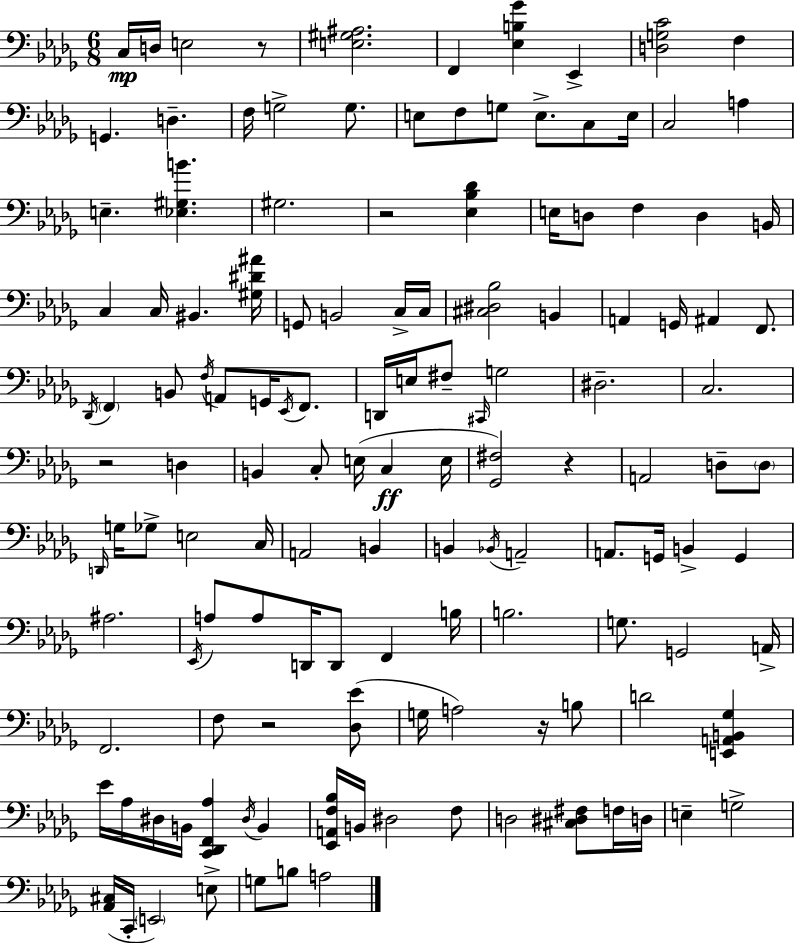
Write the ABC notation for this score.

X:1
T:
M:6/8
L:1/8
K:Bbm clef=bass
!mp!C,/2 =D,/2 =E,4 z | [=E,^G,^A,]6 | F,,2 [E,=B,G]2 !accent!E,,2 | [=D,=G,C]4 F,2 |
=G,,3 !tenuto!=D,3 | F,/2 !accent!=G,4 =G,3/2 | =E, F, =G, !accent!=E,3/2 C, =E,/2 | C,4 =A,2 |
!tenuto!=E,3 [_E,^G,=B]3 | ^G,6 | z4 [E,B,D]2 | =E,/2 =D, F,2 =D,2 =B,,/2 |
C,2 C,/2 ^B,,3 [^G,^D^A]/2 | =G,, =B,,4 !accent!C,/2 C,/2 | [^C,^D,B,]4 =B,,2 | =A,,2 =G,,/2 ^A,,2 F,,3/2 |
{/D,,/2} F,,2 =B,, {/F,/2} =A,, =G,,/2 {/E,,/2} F,,3/2 | =D,,/2 =E,/2 !tenuto!^F, {^C,,/2} =G,4 | !tenuto!^D,6 | C,6 |
z4 =D,2 | =B,,2 .C, (=E,/2 !ff!C,2 =E,/2 | [G,,^F,]4) z2 | =A,,4 !tenuto!=D, =D, |
{=D,,/2} =G,/2 !accent!_G, =E,4 C,/2 | =A,,4 =B,,2 | =B,,2 {/_B,,/2} !tenuto!=A,,4 | =A,,3/2 =G,,/2 !accent!=B,,2 =G,,2 |
^A,6 | {/E,,/2} =A, =A, =D,,/2 =D,, F,,2 =B,/2 | =B,6 | =G,3/2 =G,,4 !accent!=A,,/2 |
F,,6 | F, z4 ([D,E] | =G,/2 =A,4) z/2 =B, | =D4 [=E,,=A,,=B,,G,]2 |
E/2 A,/2 ^D,/2 =B,,/2 [C,,_D,,F,,A,]2 {/^D,/2} =B,,2 | [E,,=A,,F,B,]/2 =B,,/2 ^D,4 F, | =D,4 [^C,^D,^F,] =F,/2 =D,/2 | !tenuto!=E,2 !accent!=G,4 |
([A,,^C,]/2 .=C,,/2 =E,,4) !accent!=E, | =G, =B, =A,4 |]